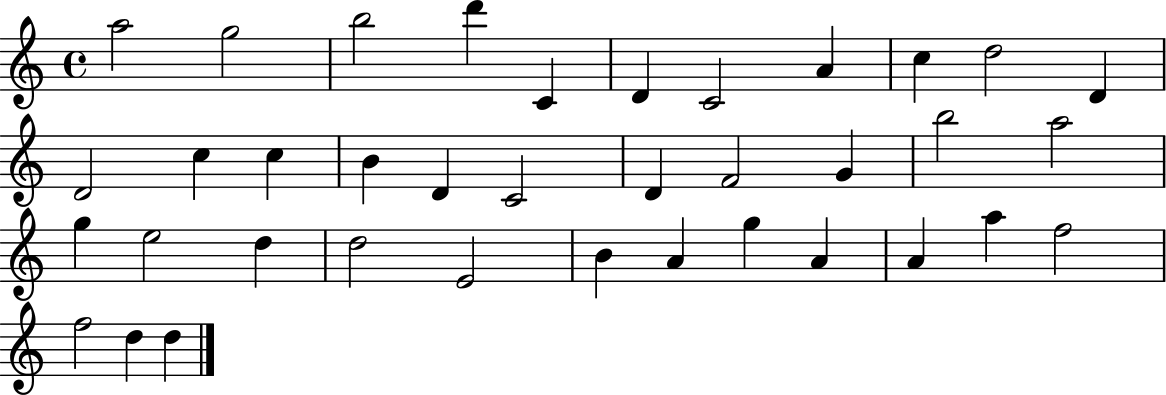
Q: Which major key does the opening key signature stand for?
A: C major